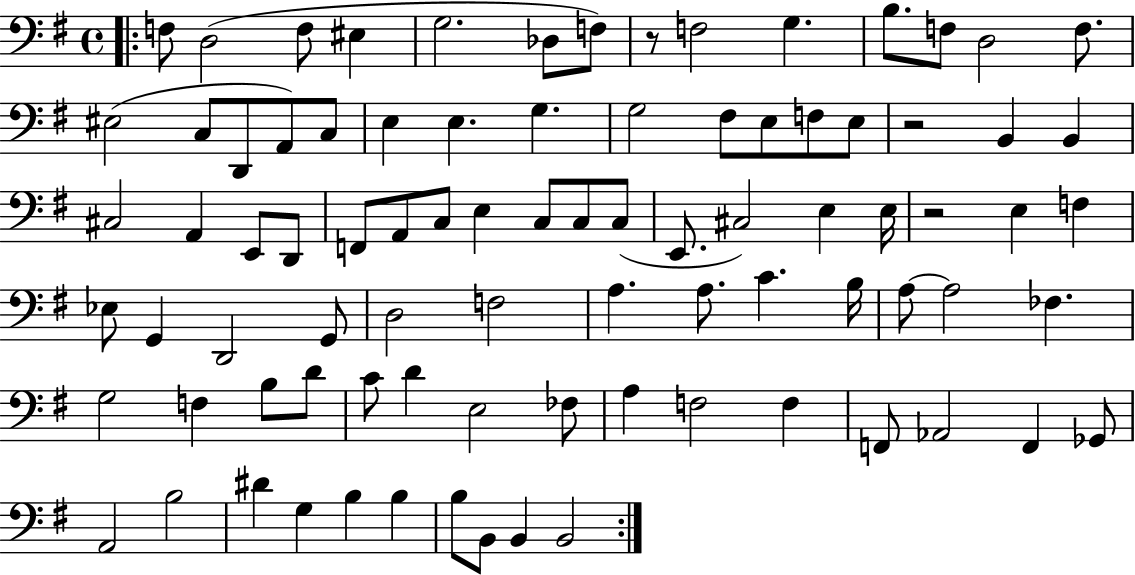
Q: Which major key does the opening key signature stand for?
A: G major